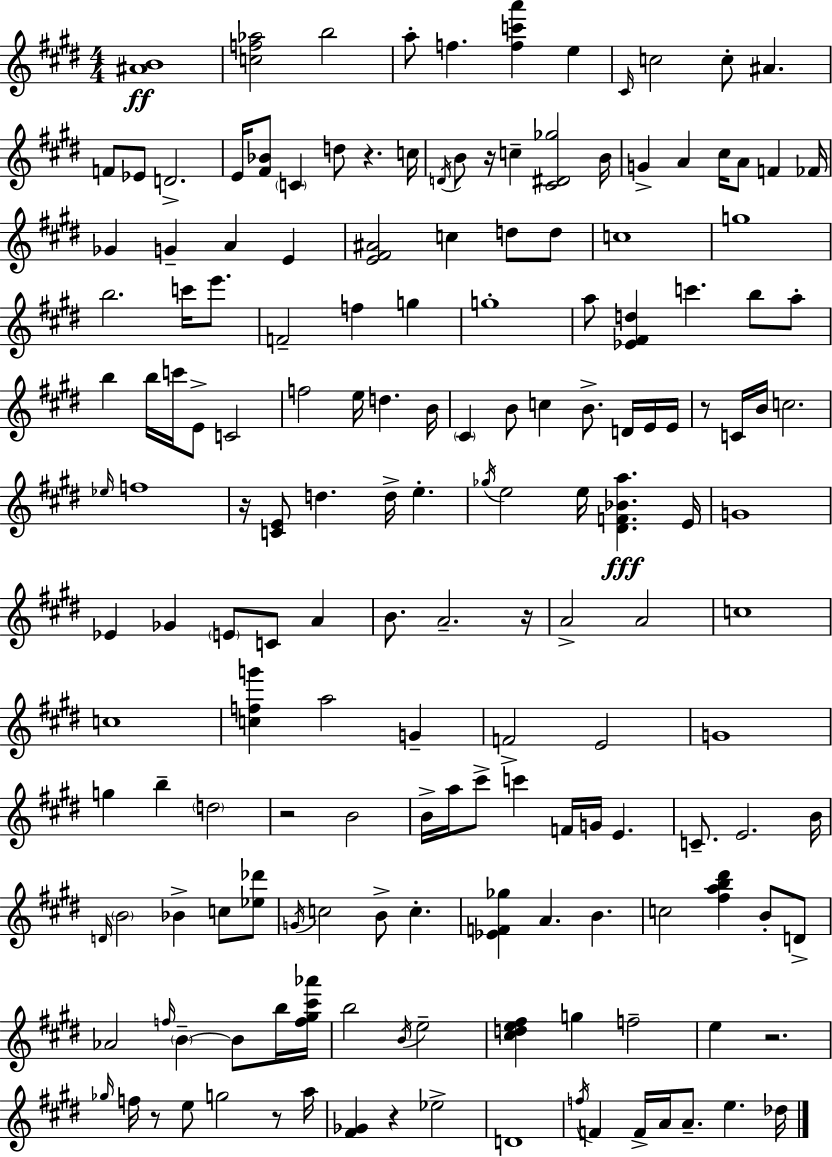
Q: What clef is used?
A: treble